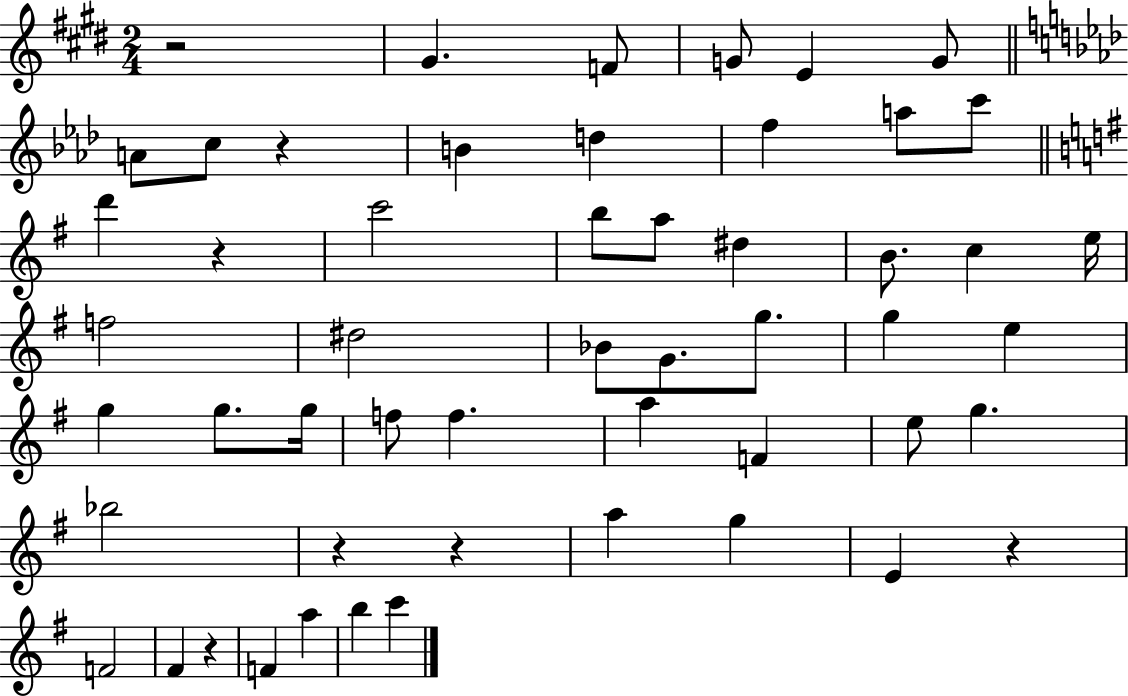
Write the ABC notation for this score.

X:1
T:
M:2/4
L:1/8
K:E
z4 | G3 =F | =G E2 =G ||
K:Ab
=A c z2 | =B2 =d2 | f2 =a c' ||
K:G
d'2 z2 | c'4 | b a ^d2 | B3/2 c2 e/2 |
=f4 | ^d4 | _B G3/2 g3/2 | g2 e2 |
g2 g3/2 g/2 | =f =f3 | a2 =F2 | e g3 |
_b4 | z2 z2 | a2 g2 | E2 z2 |
=F4 | F2 z2 | =F2 a2 | b2 c'2 |]